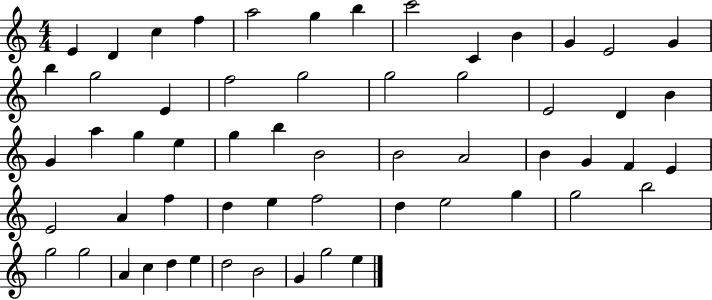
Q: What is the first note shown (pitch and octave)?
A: E4